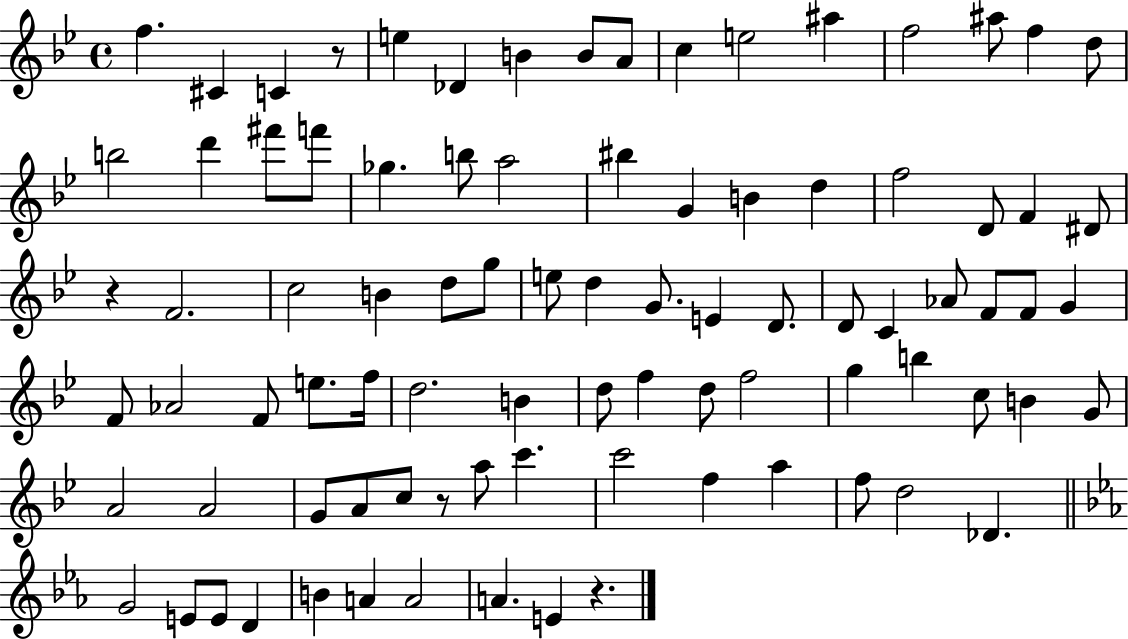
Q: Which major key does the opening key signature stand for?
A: Bb major